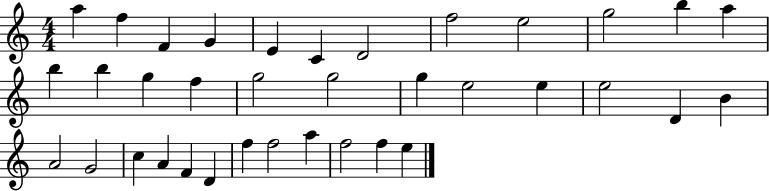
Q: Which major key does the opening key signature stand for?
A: C major